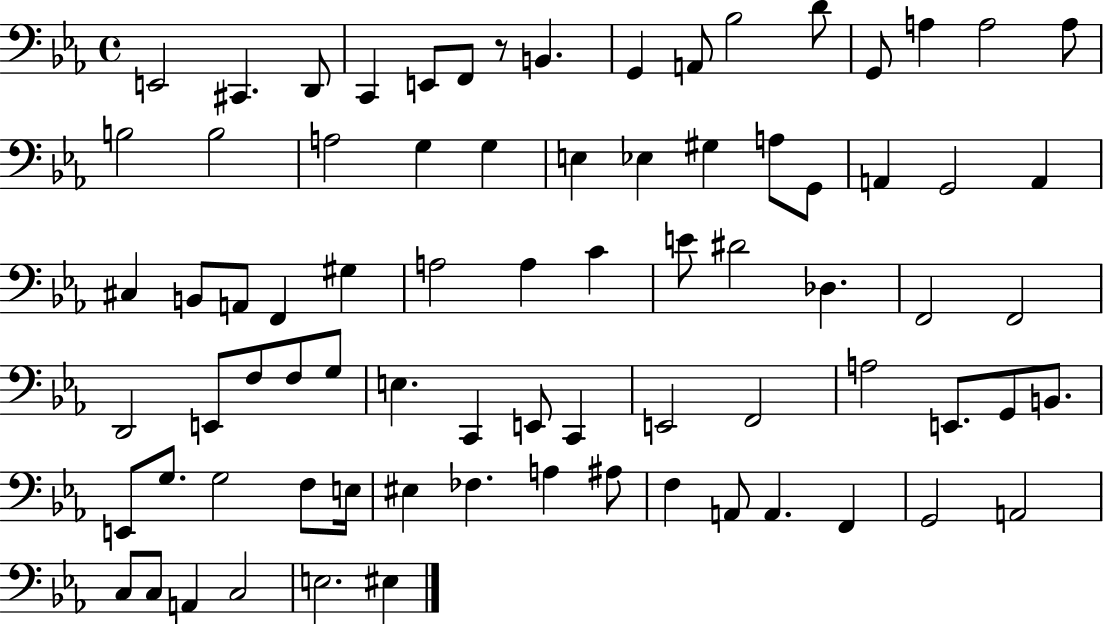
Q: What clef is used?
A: bass